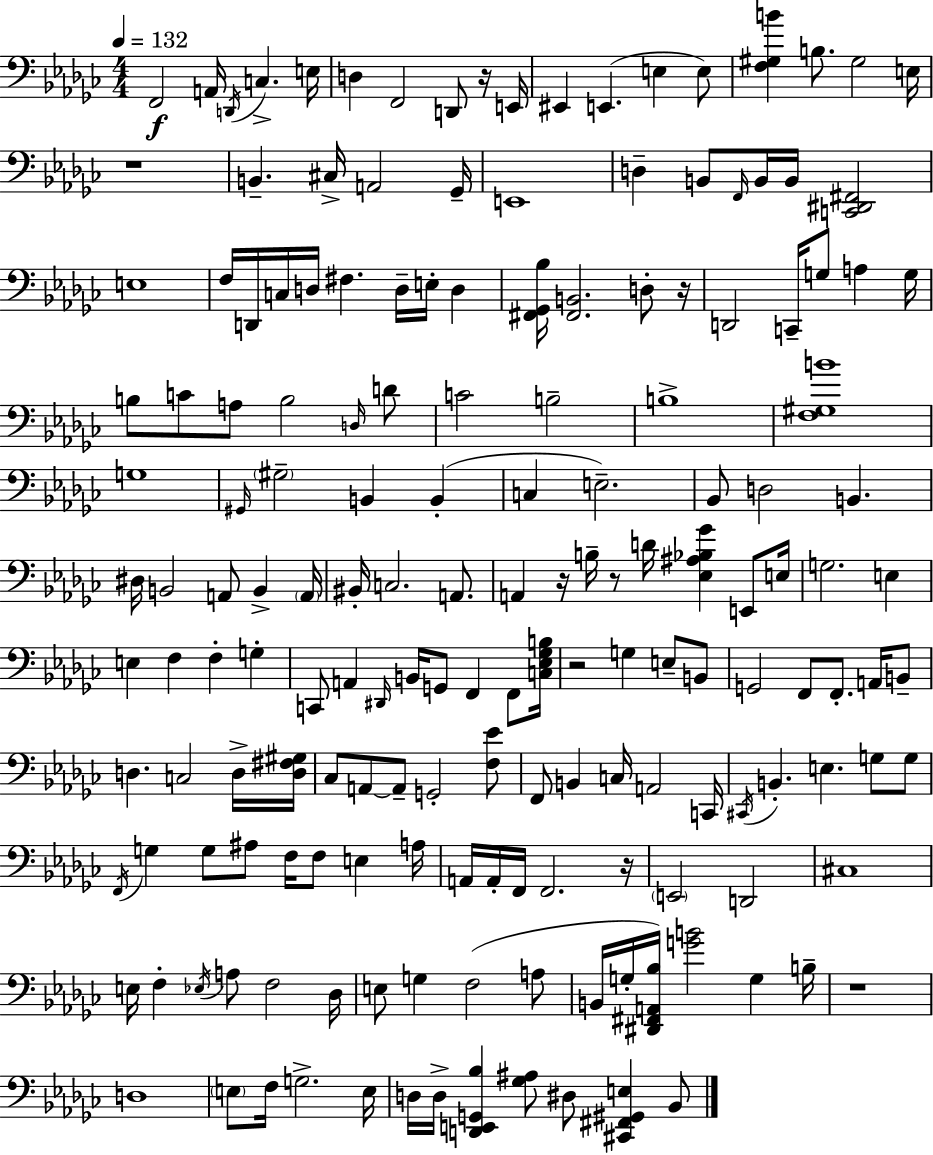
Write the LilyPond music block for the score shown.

{
  \clef bass
  \numericTimeSignature
  \time 4/4
  \key ees \minor
  \tempo 4 = 132
  f,2\f a,16 \acciaccatura { d,16 } c4.-> e16 | d4 f,2 d,8 r16 e,16 | eis,4 e,4.( e4 e8) | <f gis b'>4 b8. gis2 e16 | \break r1 | b,4.-- cis16-> a,2 ges,16-- | e,1 | d4-- b,8 \grace { f,16 } b,16 b,16 <c, dis, fis,>2 | \break e1 | f16 d,16 c16 d16 fis4. d16-- e16-. d4 | <fis, ges, bes>16 <fis, b,>2. d8-. r16 | d,2 c,16-- g8 a4 g16 | \break b8 c'8 a8 b2 \grace { d16 } d'8 | c'2 b2-- | b1-> | <f gis b'>1 | \break g1 | \grace { gis,16 } \parenthesize gis2-- b,4 b,4-.( | c4 e2.--) | bes,8 d2 b,4. | \break dis16 b,2 a,8 b,4-> \parenthesize a,16 | bis,16-. c2. a,8. | a,4 r16 b16-- r8 d'16 <ees ais bes ges'>4 e,8 e16 | g2. e4 | \break e4 f4 f4-. g4-. | c,8 a,4 \grace { dis,16 } b,16 g,8 f,4 f,8 <c ees ges b>16 | r2 g4 e8-- b,8 | g,2 f,8 f,8.-. a,16 b,8-- | \break d4. c2 d16-> <d fis gis>16 | ces8 a,8~ a,8-- g,2-. <f ees'>8 | f,8 b,4 c16 a,2 c,16 | \acciaccatura { cis,16 } b,4.-. e4. g8 g8 | \break \acciaccatura { f,16 } g4 g8 ais8 f16 f8 e4 a16 | a,16 a,16-. f,16 f,2. r16 | \parenthesize e,2 d,2 | cis1 | \break e16 f4-. \acciaccatura { ees16 } a8 f2 des16 | e8 g4 f2( a8 | b,16 g16-. <dis, fis, a, bes>16) <g' b'>2 g4 b16-- | r1 | \break d1 | \parenthesize e8 f16 g2.-> e16 | d16 d16-> <d, e, g, bes>4 <ges ais>8 dis8 <cis, fis, gis, e>4 bes,8 | \bar "|."
}